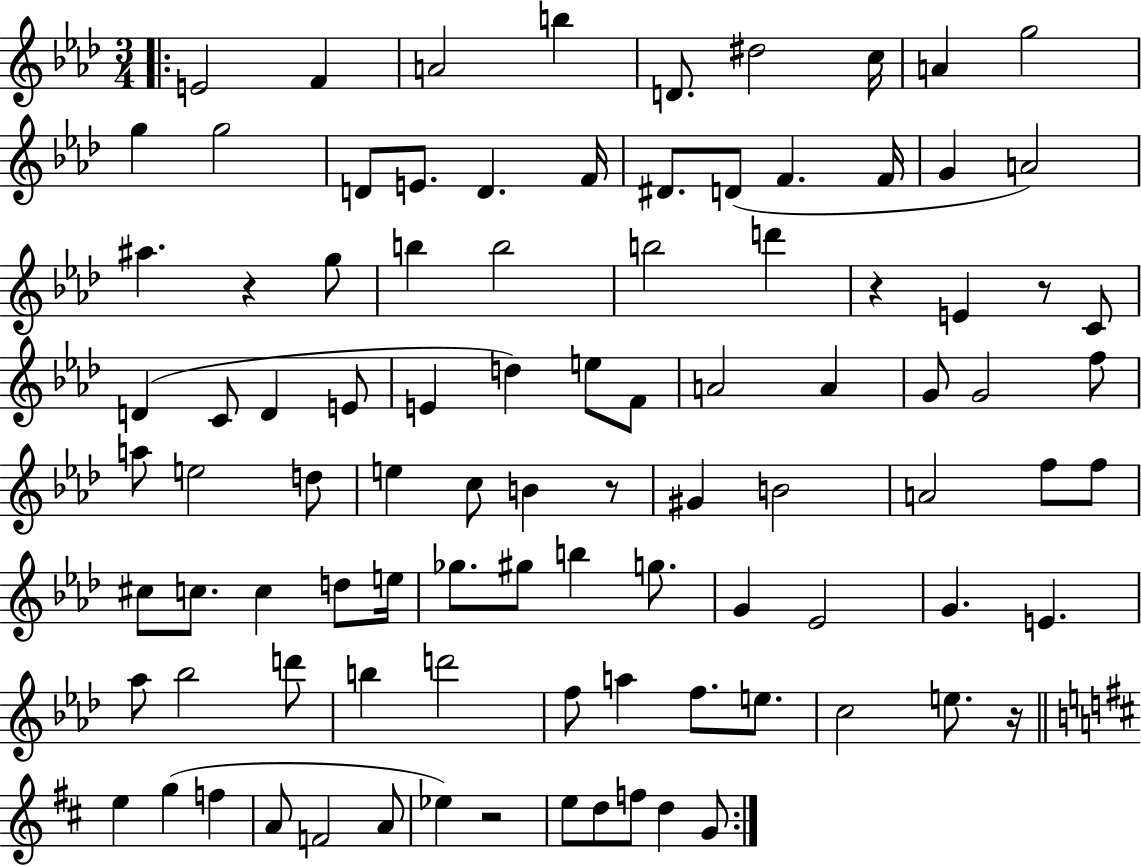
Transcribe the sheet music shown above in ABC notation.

X:1
T:
M:3/4
L:1/8
K:Ab
|: =E4 F2 | =A4 =b2 | =D3/2 ^d4 c/2 | =A2 g4 |
g2 g4 | =D =E3/2 =D3 F/2 | ^D3/2 (=D F3 F/2 | G2 =A4) |
^a3 z2 g | =b2 =b4 | =b4 =d'2 | z2 =E2 z C |
(=D2 C =D2 =E | =E2 =d2) =e F | =A4 =A2 | G G4 f |
=a =e4 =d | =e2 c =B2 z | ^G2 =B4 | =A4 f f |
^c =c3/2 =c2 =d =e/2 | _g3/2 ^g =b2 =g3/2 | G2 E4 | G3 =E3 |
a b4 =d' | =b2 =d'4 | f =a2 f3/2 =e3/2 | c4 =e3/2 z/2 ||
K:D
e2 (g2 =f2 | A =F4 A | _e2) z4 | e d =f d2 G :|